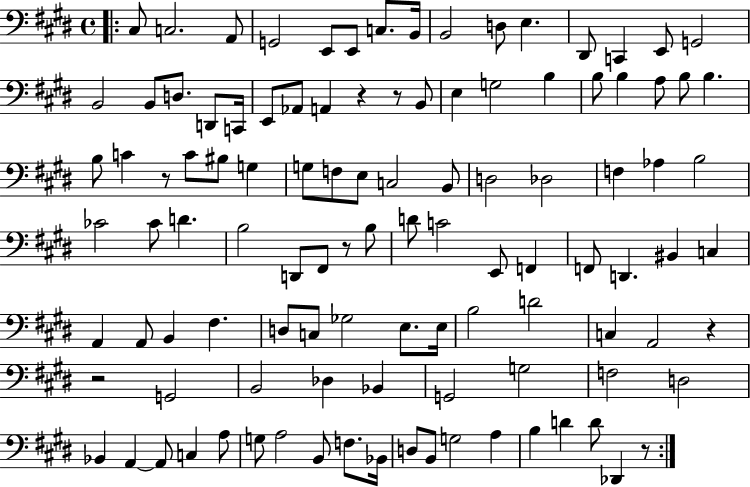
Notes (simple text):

C#3/e C3/h. A2/e G2/h E2/e E2/e C3/e. B2/s B2/h D3/e E3/q. D#2/e C2/q E2/e G2/h B2/h B2/e D3/e. D2/e C2/s E2/e Ab2/e A2/q R/q R/e B2/e E3/q G3/h B3/q B3/e B3/q A3/e B3/e B3/q. B3/e C4/q R/e C4/e B#3/e G3/q G3/e F3/e E3/e C3/h B2/e D3/h Db3/h F3/q Ab3/q B3/h Cb4/h Cb4/e D4/q. B3/h D2/e F#2/e R/e B3/e D4/e C4/h E2/e F2/q F2/e D2/q. B#2/q C3/q A2/q A2/e B2/q F#3/q. D3/e C3/e Gb3/h E3/e. E3/s B3/h D4/h C3/q A2/h R/q R/h G2/h B2/h Db3/q Bb2/q G2/h G3/h F3/h D3/h Bb2/q A2/q A2/e C3/q A3/e G3/e A3/h B2/e F3/e. Bb2/s D3/e B2/e G3/h A3/q B3/q D4/q D4/e Db2/q R/e